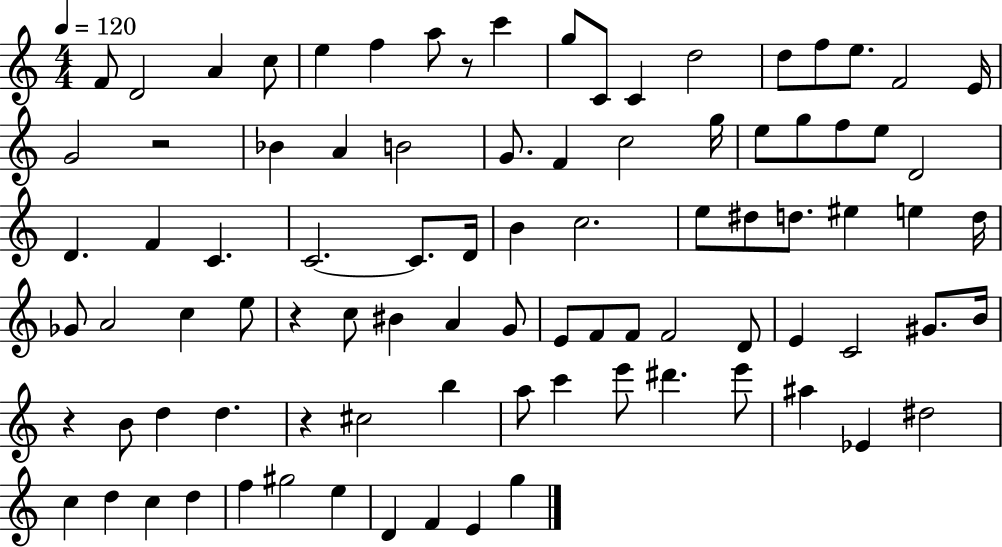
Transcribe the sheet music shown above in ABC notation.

X:1
T:
M:4/4
L:1/8
Q:1/4=120
K:C
F D4 A2 c | e2 f2 a z c'2 | g C C2 d4 | d f e3/2 F4 E/2 |
G4 z4 | _B2 A2 =B4 | G3/2 F2 c4 g/2 | e g f e D4 |
D3 F2 C3 | C6- C3/2 D/2 | B2 c6 | e ^d =d3/2 ^e2 =e2 =d/2 |
_G A4 c2 e | z2 c ^B2 A2 G | E F F F4 D | E2 C4 ^G3/2 B/2 |
z2 B d2 d3 | z2 ^c4 b2 | a c'2 e' ^d'3 e' | ^a2 _E2 ^d4 |
c2 d2 c2 d2 | f2 ^g4 e2 | D2 F2 E2 g2 |]